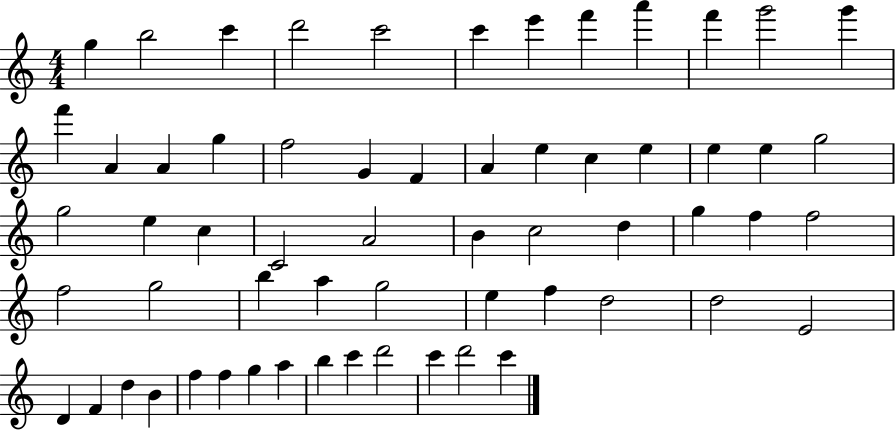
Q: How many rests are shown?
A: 0